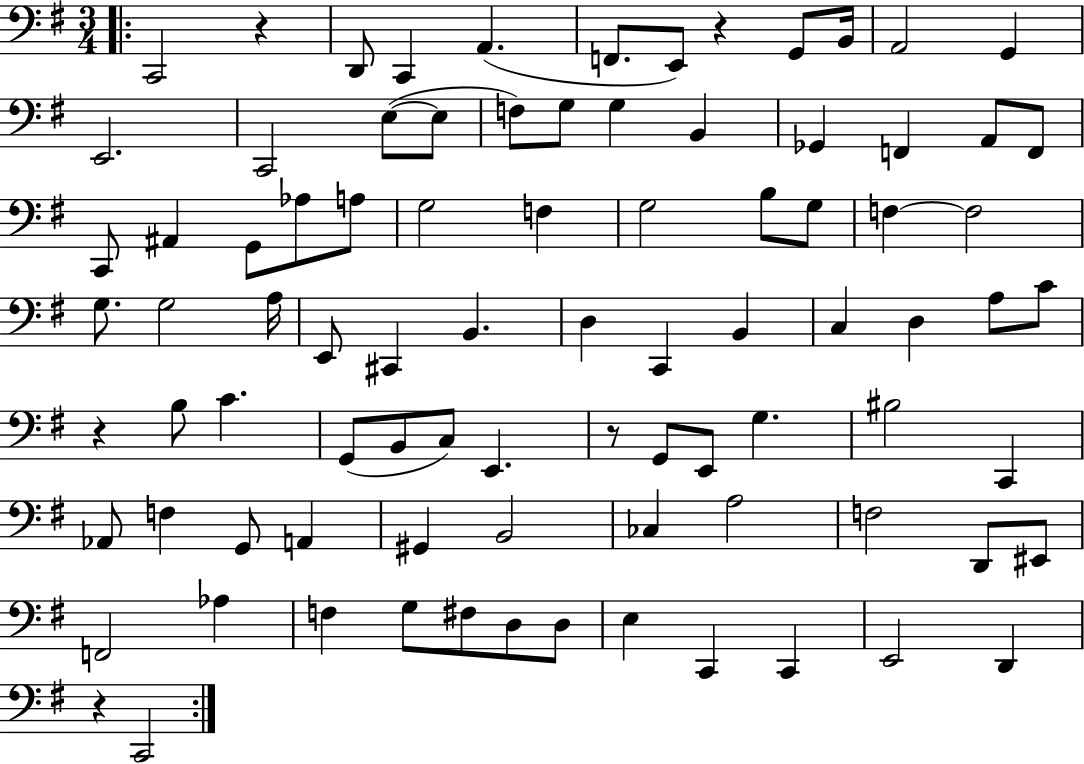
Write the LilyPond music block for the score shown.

{
  \clef bass
  \numericTimeSignature
  \time 3/4
  \key g \major
  \repeat volta 2 { \bar ".|:" c,2 r4 | d,8 c,4 a,4.( | f,8. e,8) r4 g,8 b,16 | a,2 g,4 | \break e,2. | c,2 e8~( e8 | f8) g8 g4 b,4 | ges,4 f,4 a,8 f,8 | \break c,8 ais,4 g,8 aes8 a8 | g2 f4 | g2 b8 g8 | f4~ f2 | \break g8. g2 a16 | e,8 cis,4 b,4. | d4 c,4 b,4 | c4 d4 a8 c'8 | \break r4 b8 c'4. | g,8( b,8 c8) e,4. | r8 g,8 e,8 g4. | bis2 c,4 | \break aes,8 f4 g,8 a,4 | gis,4 b,2 | ces4 a2 | f2 d,8 eis,8 | \break f,2 aes4 | f4 g8 fis8 d8 d8 | e4 c,4 c,4 | e,2 d,4 | \break r4 c,2 | }
}